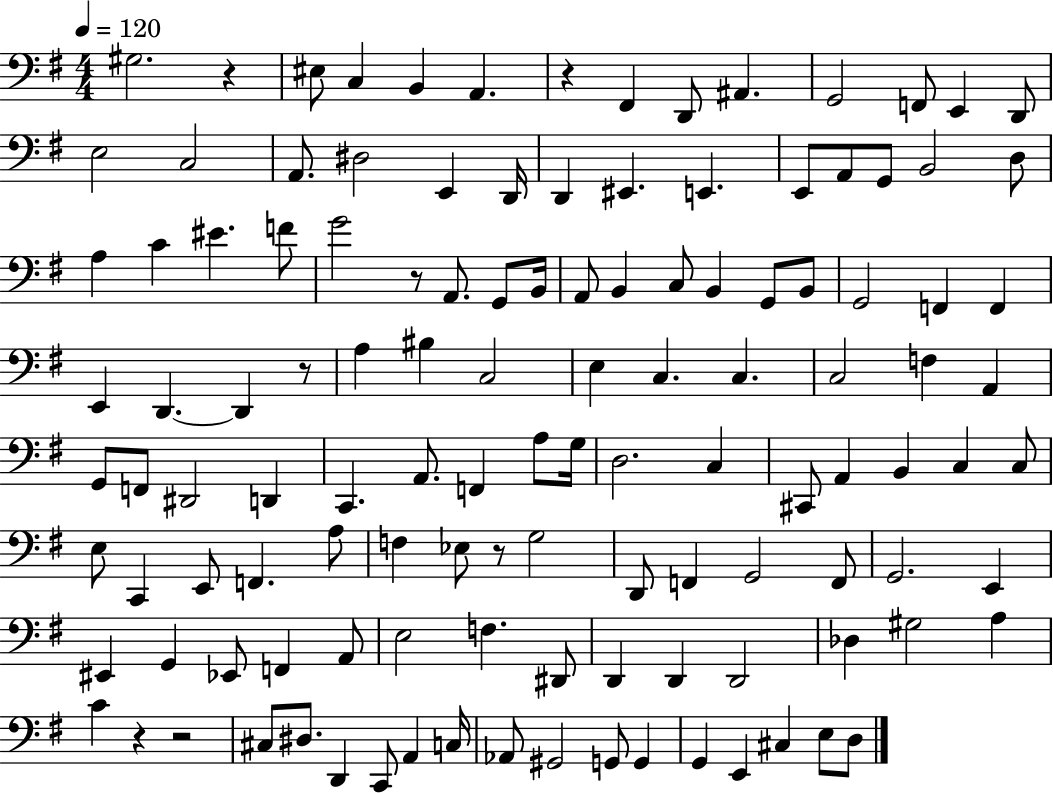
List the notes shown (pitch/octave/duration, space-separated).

G#3/h. R/q E#3/e C3/q B2/q A2/q. R/q F#2/q D2/e A#2/q. G2/h F2/e E2/q D2/e E3/h C3/h A2/e. D#3/h E2/q D2/s D2/q E#2/q. E2/q. E2/e A2/e G2/e B2/h D3/e A3/q C4/q E#4/q. F4/e G4/h R/e A2/e. G2/e B2/s A2/e B2/q C3/e B2/q G2/e B2/e G2/h F2/q F2/q E2/q D2/q. D2/q R/e A3/q B#3/q C3/h E3/q C3/q. C3/q. C3/h F3/q A2/q G2/e F2/e D#2/h D2/q C2/q. A2/e. F2/q A3/e G3/s D3/h. C3/q C#2/e A2/q B2/q C3/q C3/e E3/e C2/q E2/e F2/q. A3/e F3/q Eb3/e R/e G3/h D2/e F2/q G2/h F2/e G2/h. E2/q E#2/q G2/q Eb2/e F2/q A2/e E3/h F3/q. D#2/e D2/q D2/q D2/h Db3/q G#3/h A3/q C4/q R/q R/h C#3/e D#3/e. D2/q C2/e A2/q C3/s Ab2/e G#2/h G2/e G2/q G2/q E2/q C#3/q E3/e D3/e